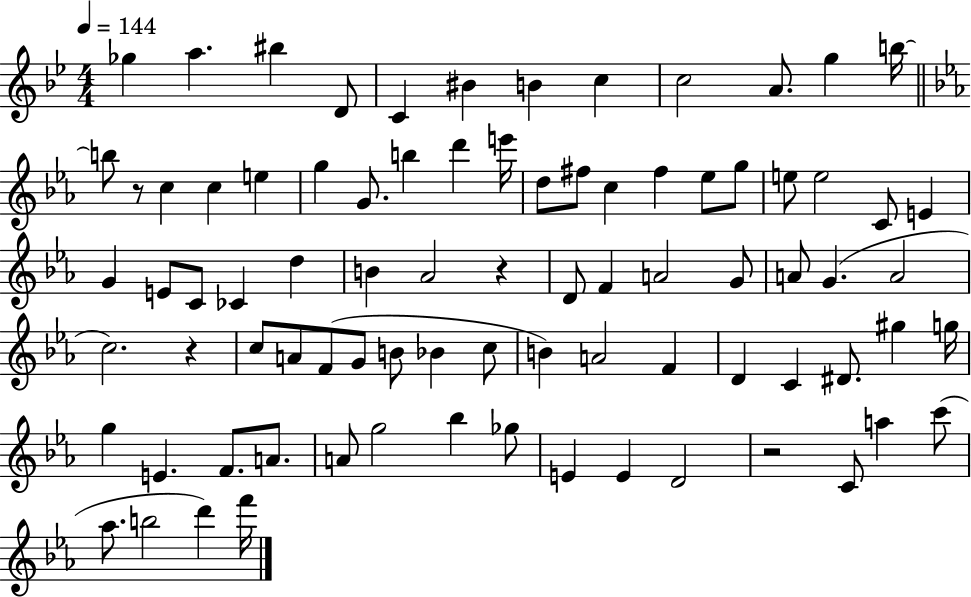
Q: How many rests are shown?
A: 4